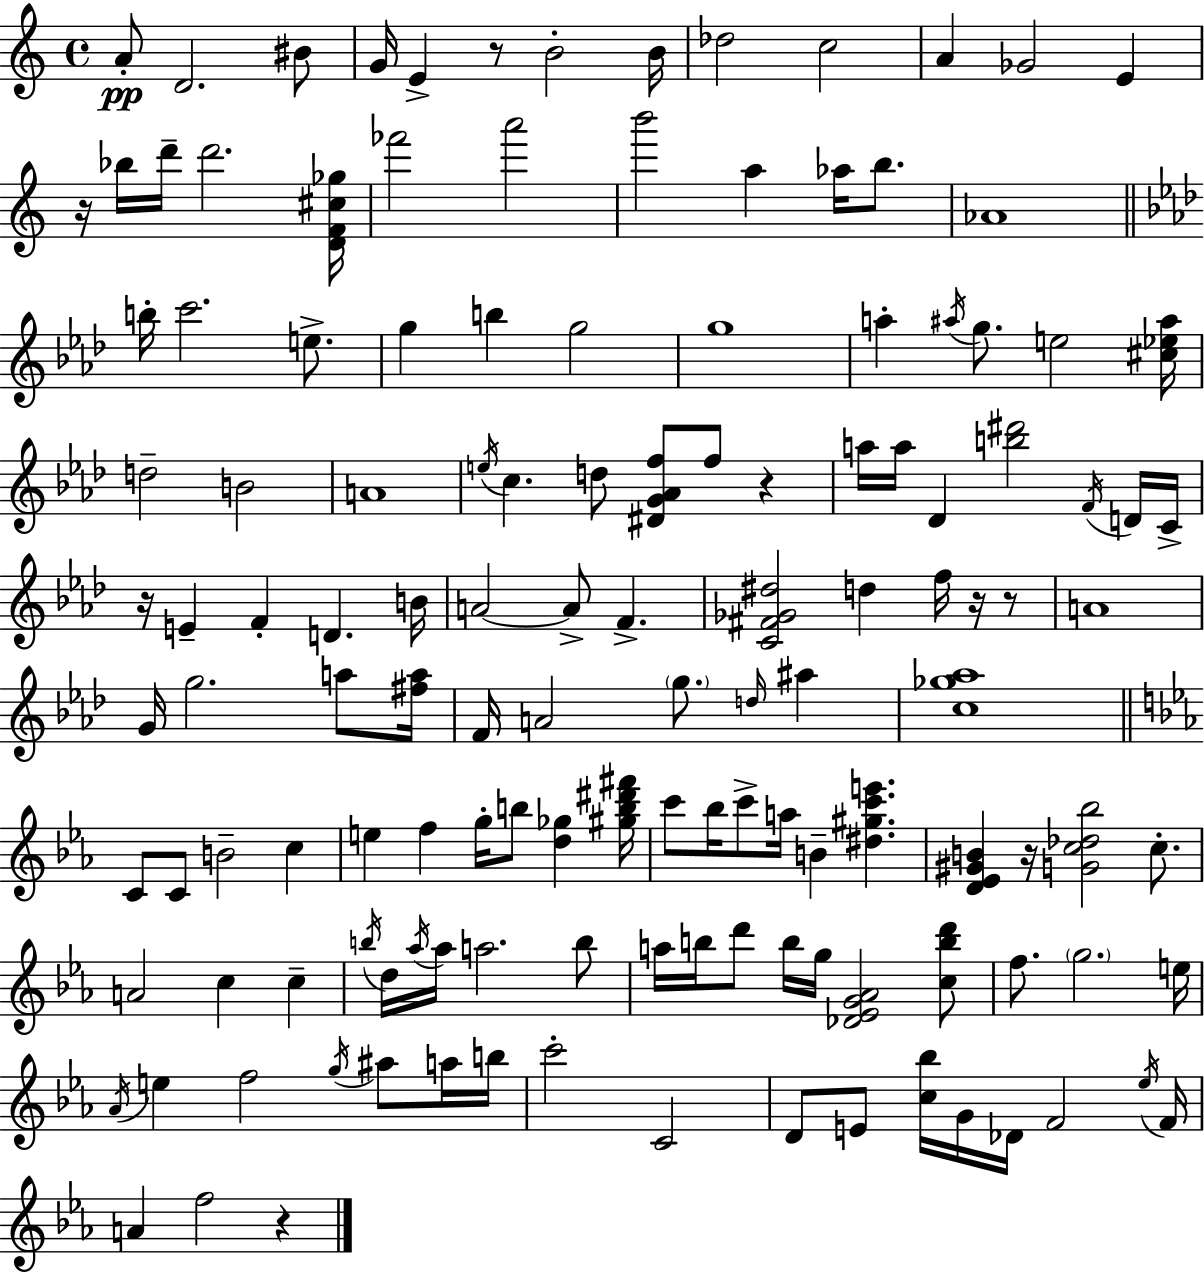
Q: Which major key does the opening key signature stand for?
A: C major